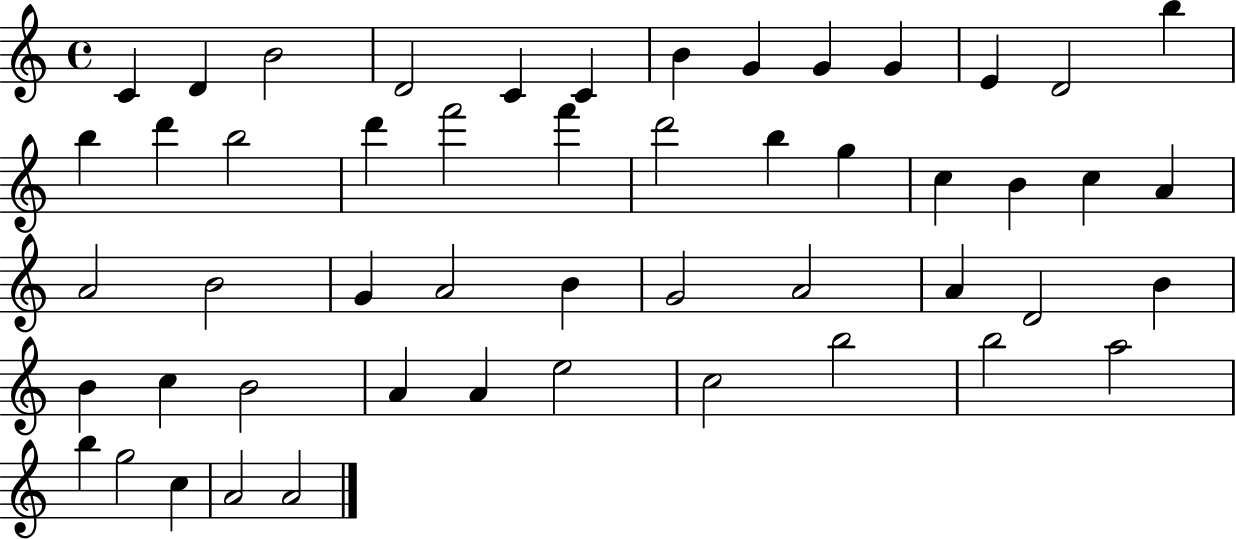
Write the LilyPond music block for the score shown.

{
  \clef treble
  \time 4/4
  \defaultTimeSignature
  \key c \major
  c'4 d'4 b'2 | d'2 c'4 c'4 | b'4 g'4 g'4 g'4 | e'4 d'2 b''4 | \break b''4 d'''4 b''2 | d'''4 f'''2 f'''4 | d'''2 b''4 g''4 | c''4 b'4 c''4 a'4 | \break a'2 b'2 | g'4 a'2 b'4 | g'2 a'2 | a'4 d'2 b'4 | \break b'4 c''4 b'2 | a'4 a'4 e''2 | c''2 b''2 | b''2 a''2 | \break b''4 g''2 c''4 | a'2 a'2 | \bar "|."
}